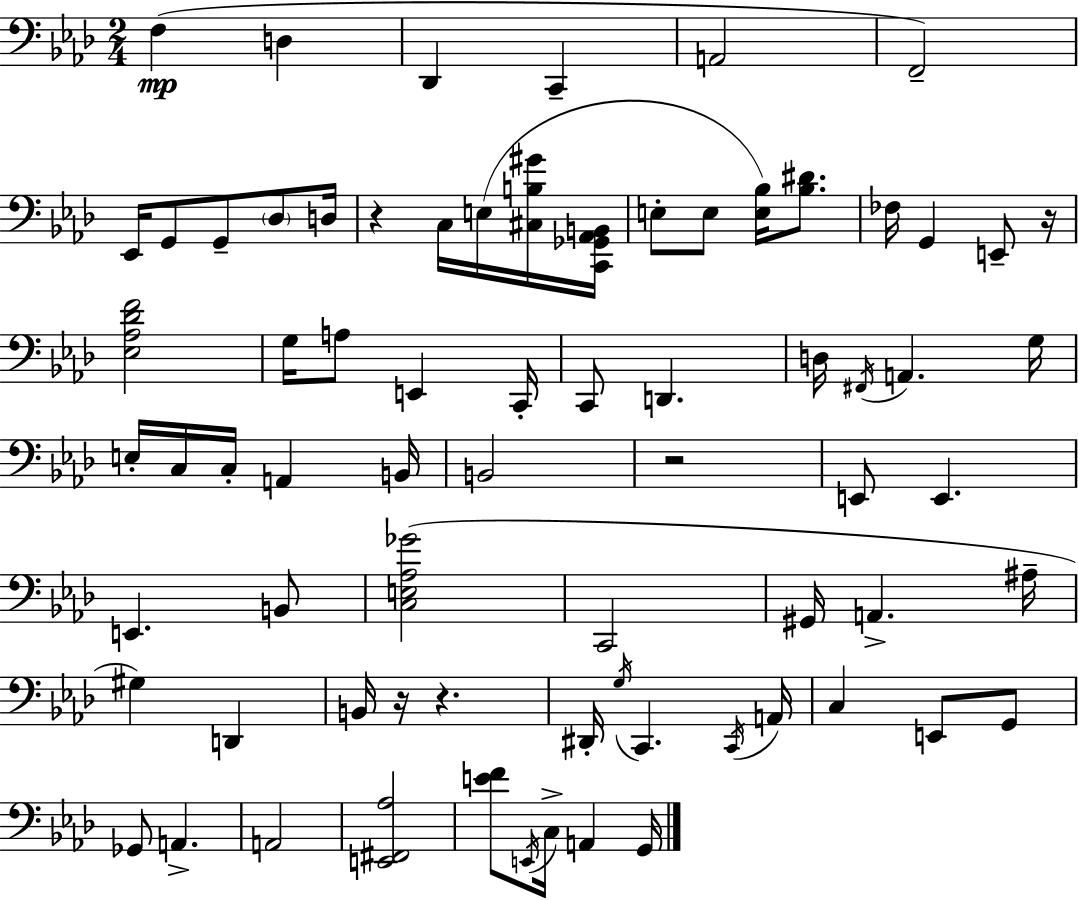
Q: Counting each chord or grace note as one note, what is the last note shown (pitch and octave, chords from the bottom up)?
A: G2